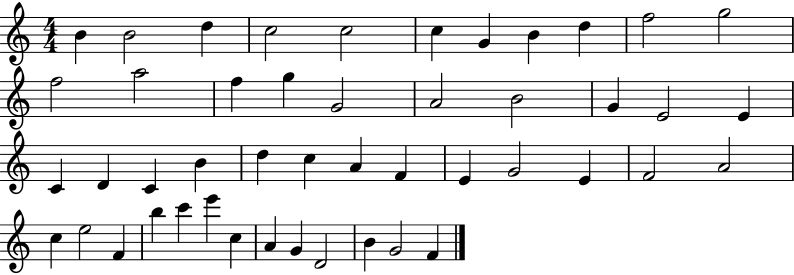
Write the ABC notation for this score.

X:1
T:
M:4/4
L:1/8
K:C
B2 B4 d2 | c4 c4 | c2 G2 B2 d2 | f4 g4 |
f4 a4 | f2 g2 G4 | A4 B4 | G2 E4 E2 |
C2 D2 C2 B2 | d2 c2 A2 F2 | E2 G4 E2 | F4 A4 |
c2 e4 F2 | b2 c'2 e'2 c2 | A2 G2 D4 | B2 G4 F2 |]